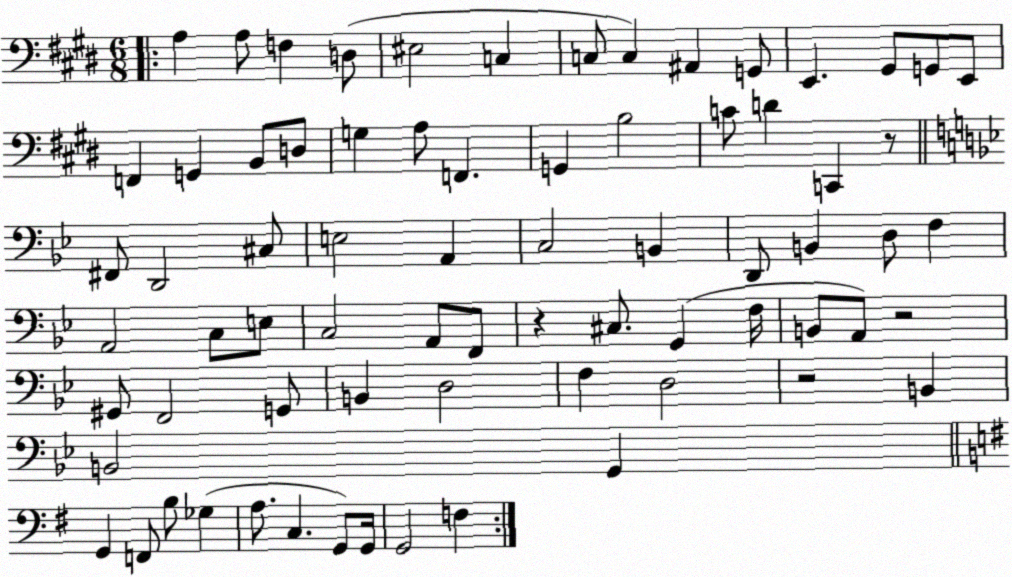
X:1
T:
M:6/8
L:1/8
K:E clef=bass
|: A,2 A, =F,2 (=D, | ^E,4 =C,2 | =C, =C,2) ^A,,2 =G,, | E,,3 G,, =G,, E,, |
=F,,2 =G,,2 B,, =D, | =G,2 A, =F,,3 | =G,,2 B,4 | =C =D2 =C,,2 z ||
K:Bb clef=bass
^F,, D,,4 ^C, | =E,4 A,,2 | C,4 =B,,2 | D,, =B,,2 D, F,2 |
A,,4 C, =E, | C,4 A,, F,, | z2 ^C,3/2 (G,,2 F,/2 | =B,, A,,) z4 |
^G,, F,,4 =G,, | =B,,2 D,4 | F,2 D,4 | z4 =B,,2 |
=B,,4 G,,2 ||
K:G clef=bass
G,,2 =F,, B, (_G,2 | A,3/2 C,3 G,,) G,,/2 | G,,4 =F,2 :|